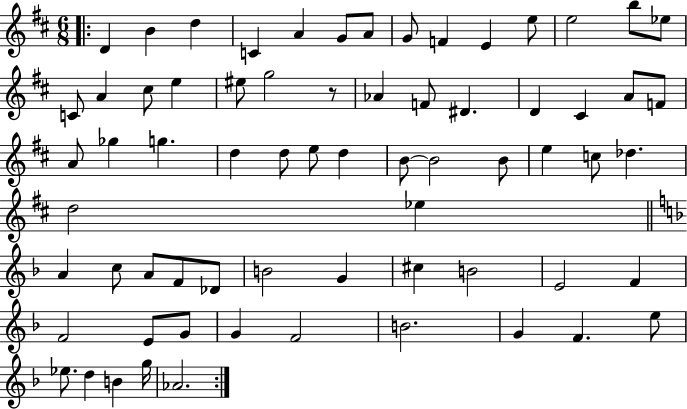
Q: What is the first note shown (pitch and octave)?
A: D4